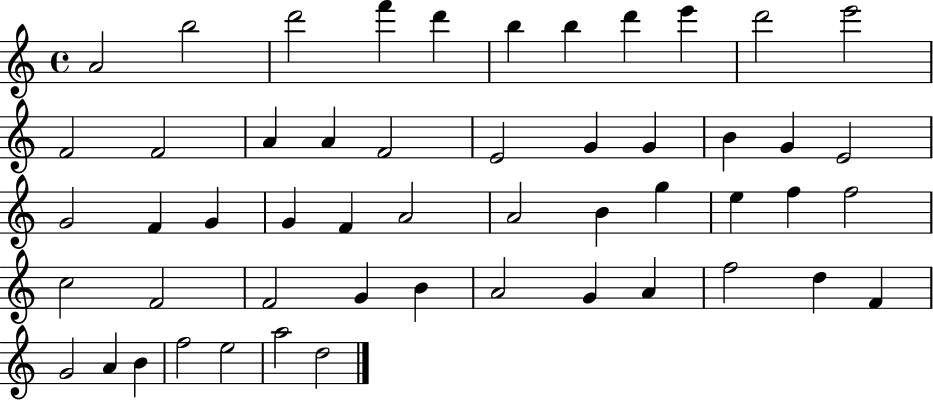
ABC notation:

X:1
T:
M:C
L:1/8
K:C
A4 b4 | d'4 f'2 d'2 | b2 b2 d'2 e'2 | d'4 e'4 |
F4 F4 | A2 A2 F4 | E4 G2 G2 | B2 G2 E4 |
G4 F2 G2 | G2 F2 A4 | A4 B2 g2 | e2 f2 f4 |
c4 F4 | F4 G2 B2 | A4 G2 A2 | f4 d2 F2 |
G4 A2 B2 | f4 e4 | a4 d4 |]